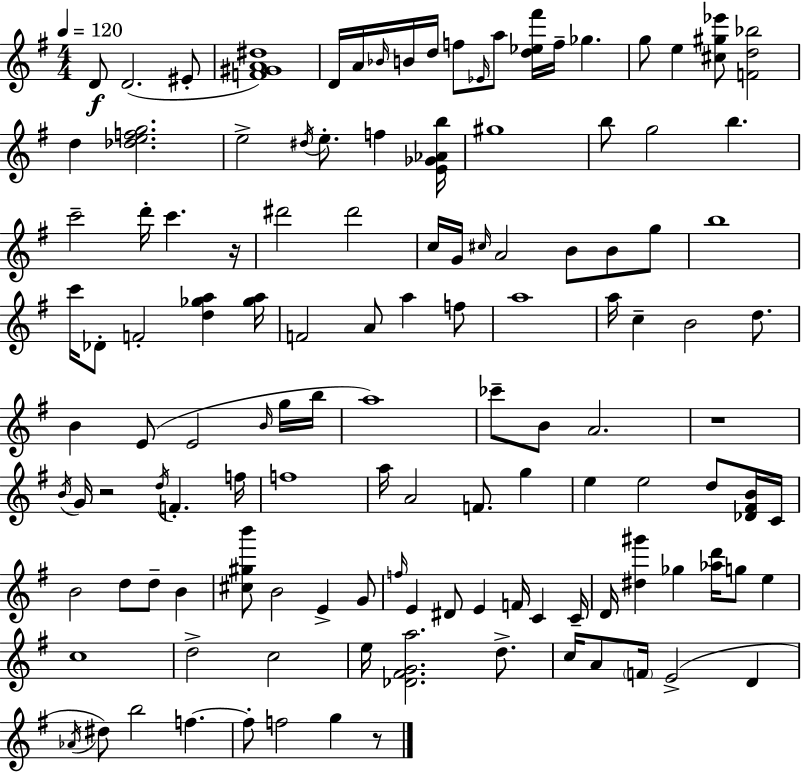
X:1
T:
M:4/4
L:1/8
Q:1/4=120
K:Em
!f!D (D6 .^E | [=F^GA^d]8) | D/2 A/2 {_B/2} =B/2 d/2 =f {_E/2} a [d_e^f']/2 !tenuto!=f/2 _g3 | g e2 [^c^g_e'] [=Fd_b]4 |
d2 [_de=fg]6 | !accent!e4 {/^d/2} .e3/2 =f2 [E_G_Ab]/2 | ^g8 | b g4 b3 |
!tenuto!c'4 .d'/2 c'3 z/2 | ^d'4 ^d'4 | c/2 G/2 {^c/2} A4 B B g | b8 |
c'/2 ._D .=F4 [=d_ga]2 [_ga]/2 | =F4 A a2 =f | a8 | a/2 !tenuto!c2 B4 d3/2 |
B2 (E E4 {B/2} g/2 b/2 | a8) | !tenuto!_c' B A6 | z8 |
{/B/2} G/2 z4 {/d/2} .=F3 =f/2 | =f8 | a/2 A4 =F3/2 g2 | e2 e4 d [_DFB]/2 C/2 |
B4 d !tenuto!d B2 | [^c^gb'] B4 !accent!E2 =G | {=f/2} E2 ^D E2 =F/2 C2 !tenuto!C/2 | D/2 [^d^g']2 _g2 [_a=d']/2 =g e2 |
c8 | !accent!d4 c4 | e/2 [_DFGa]6 !accent!=d3/2 | c/2 A =F/2 (!accent!E4 D2 |
{/_A/2} ^d) b4 =f3- | .=f =f4 g2 z |]